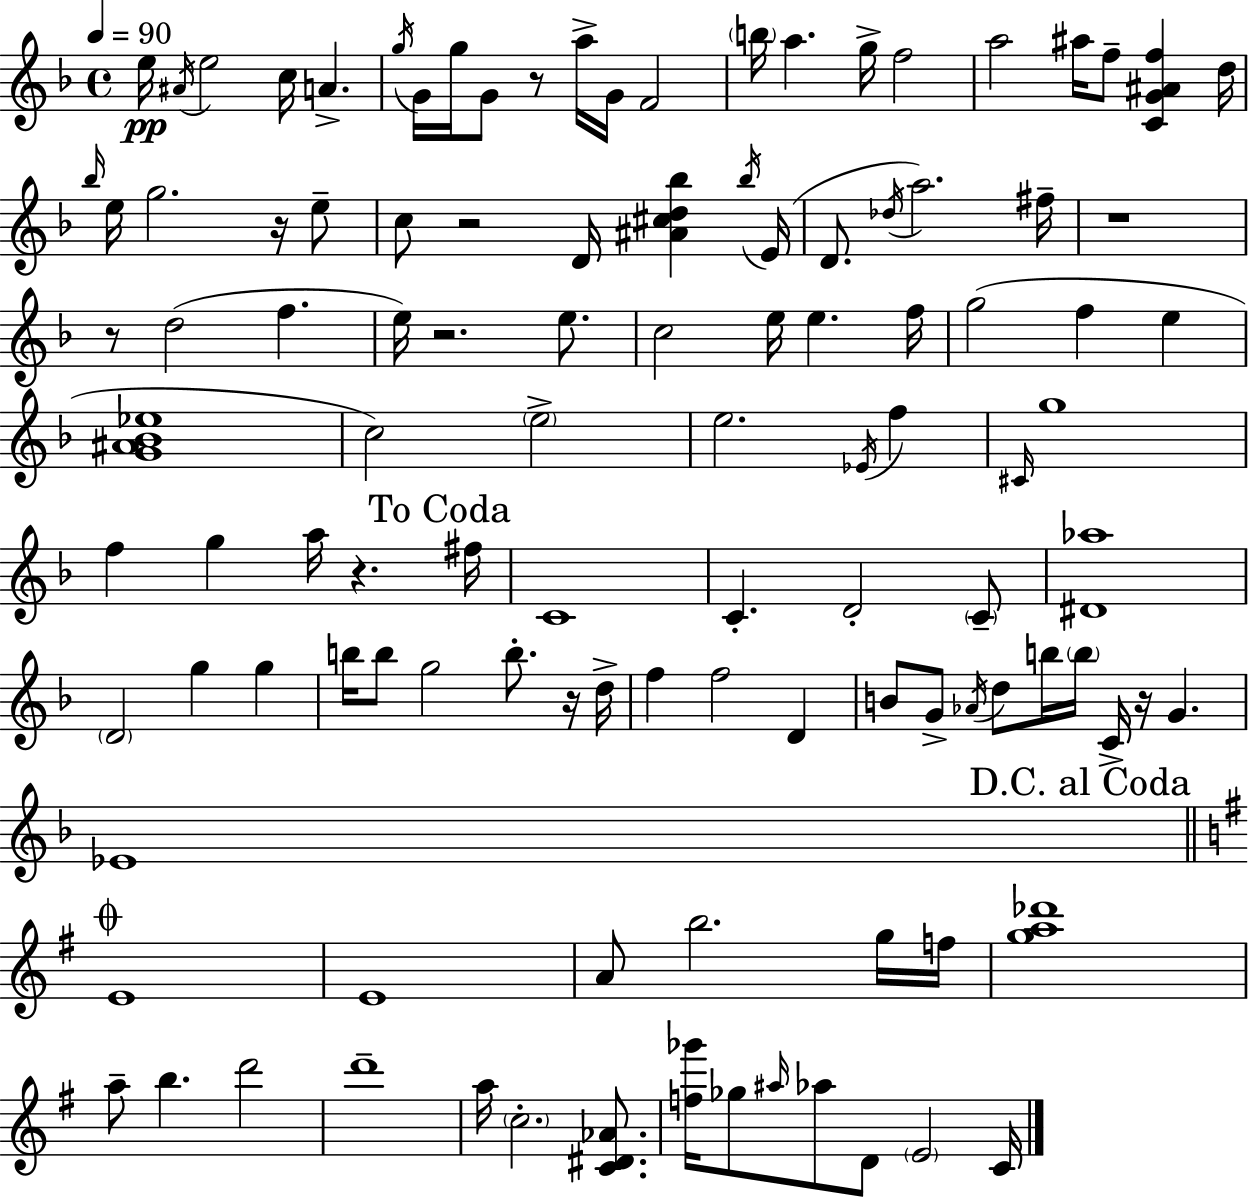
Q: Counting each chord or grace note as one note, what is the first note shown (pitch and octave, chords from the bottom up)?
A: E5